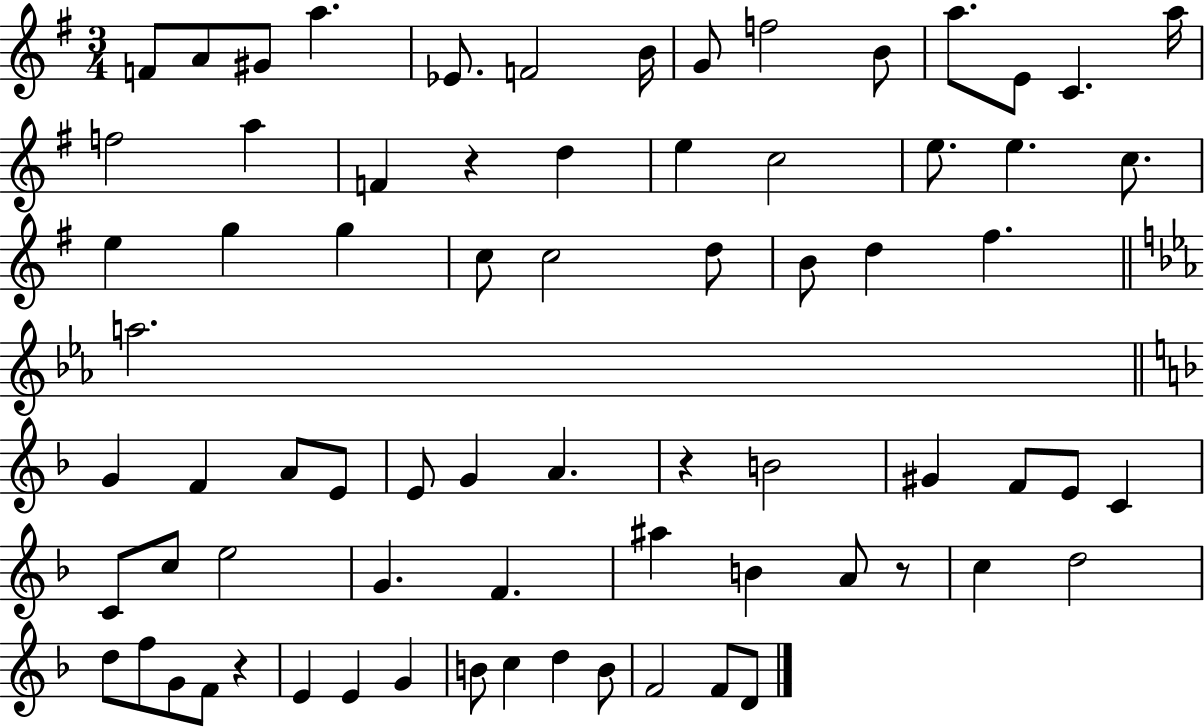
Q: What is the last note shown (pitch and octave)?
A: D4